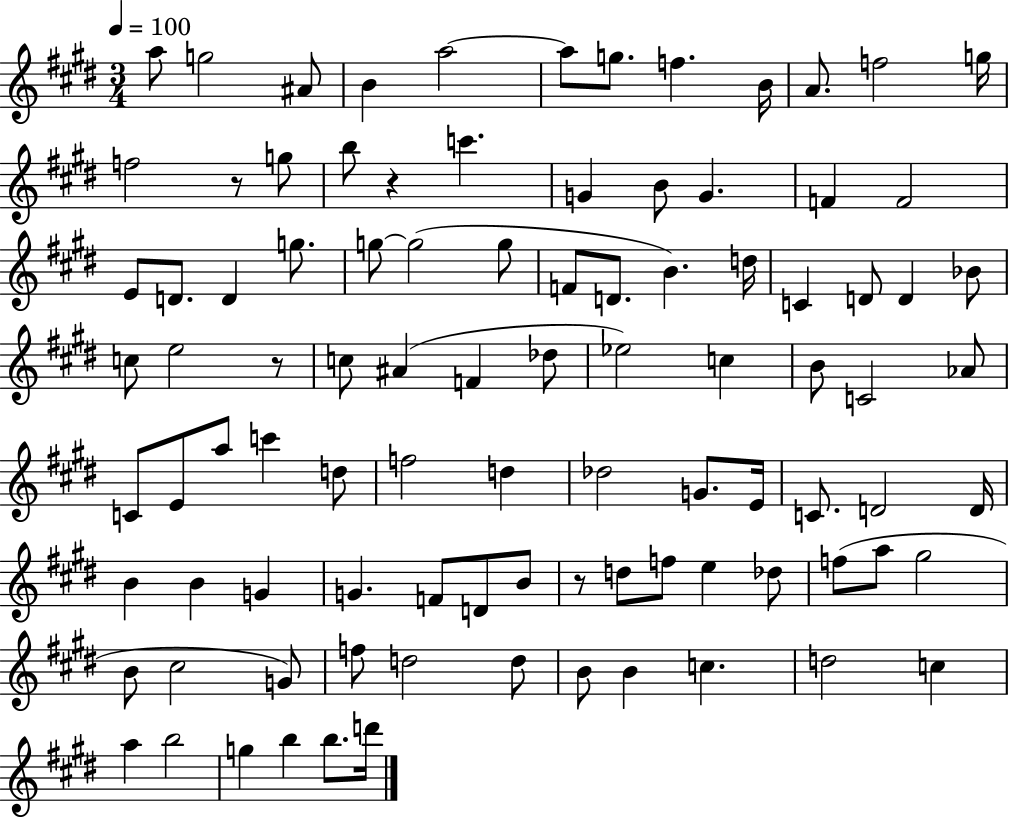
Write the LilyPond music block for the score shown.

{
  \clef treble
  \numericTimeSignature
  \time 3/4
  \key e \major
  \tempo 4 = 100
  a''8 g''2 ais'8 | b'4 a''2~ | a''8 g''8. f''4. b'16 | a'8. f''2 g''16 | \break f''2 r8 g''8 | b''8 r4 c'''4. | g'4 b'8 g'4. | f'4 f'2 | \break e'8 d'8. d'4 g''8. | g''8~ g''2( g''8 | f'8 d'8. b'4.) d''16 | c'4 d'8 d'4 bes'8 | \break c''8 e''2 r8 | c''8 ais'4( f'4 des''8 | ees''2) c''4 | b'8 c'2 aes'8 | \break c'8 e'8 a''8 c'''4 d''8 | f''2 d''4 | des''2 g'8. e'16 | c'8. d'2 d'16 | \break b'4 b'4 g'4 | g'4. f'8 d'8 b'8 | r8 d''8 f''8 e''4 des''8 | f''8( a''8 gis''2 | \break b'8 cis''2 g'8) | f''8 d''2 d''8 | b'8 b'4 c''4. | d''2 c''4 | \break a''4 b''2 | g''4 b''4 b''8. d'''16 | \bar "|."
}